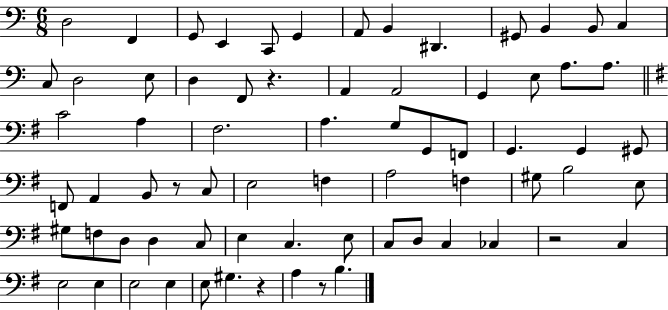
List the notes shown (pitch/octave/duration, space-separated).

D3/h F2/q G2/e E2/q C2/e G2/q A2/e B2/q D#2/q. G#2/e B2/q B2/e C3/q C3/e D3/h E3/e D3/q F2/e R/q. A2/q A2/h G2/q E3/e A3/e. A3/e. C4/h A3/q F#3/h. A3/q. G3/e G2/e F2/e G2/q. G2/q G#2/e F2/e A2/q B2/e R/e C3/e E3/h F3/q A3/h F3/q G#3/e B3/h E3/e G#3/e F3/e D3/e D3/q C3/e E3/q C3/q. E3/e C3/e D3/e C3/q Cb3/q R/h C3/q E3/h E3/q E3/h E3/q E3/e G#3/q. R/q A3/q R/e B3/q.